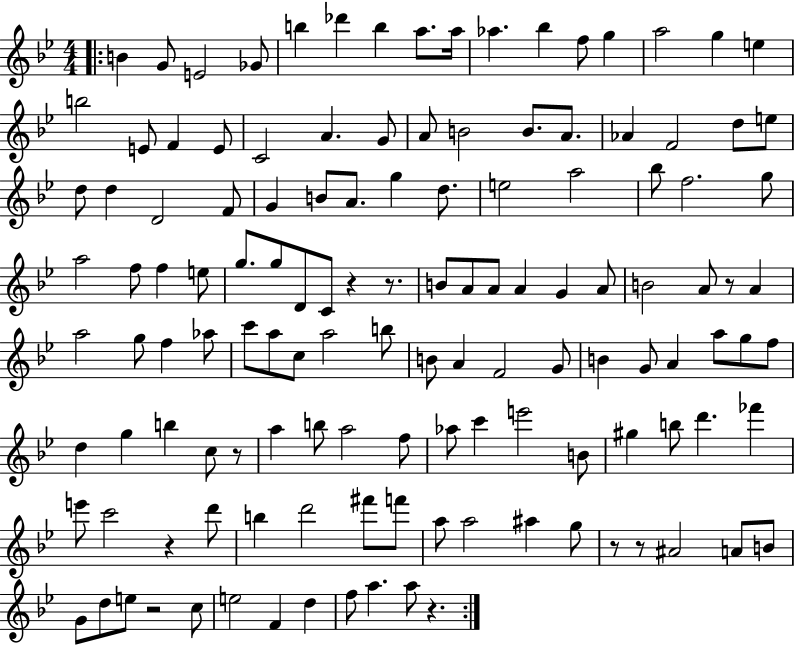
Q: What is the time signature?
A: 4/4